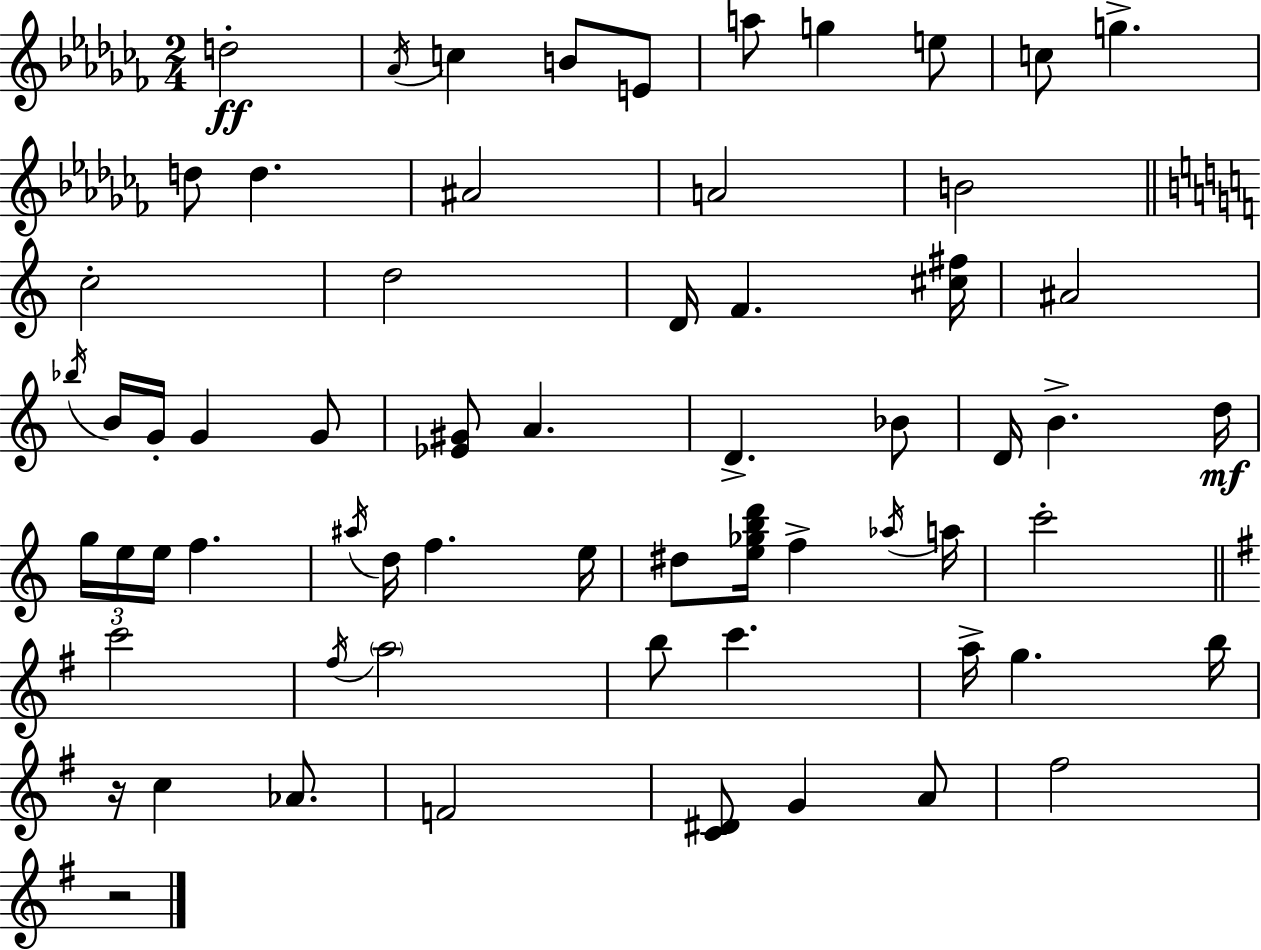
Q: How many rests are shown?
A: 2